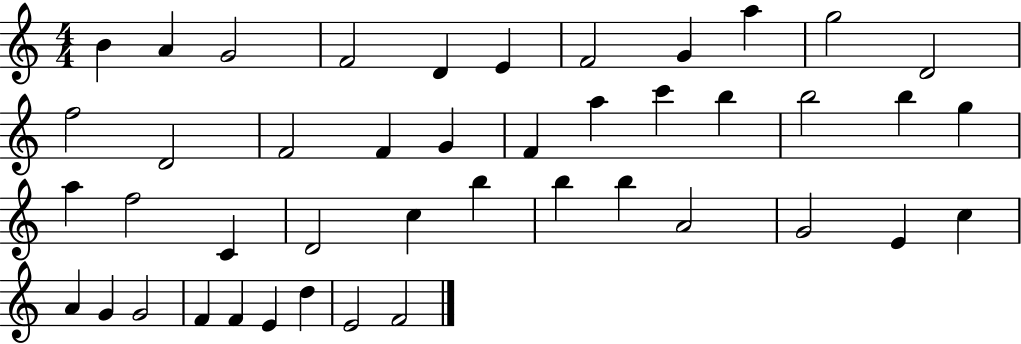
{
  \clef treble
  \numericTimeSignature
  \time 4/4
  \key c \major
  b'4 a'4 g'2 | f'2 d'4 e'4 | f'2 g'4 a''4 | g''2 d'2 | \break f''2 d'2 | f'2 f'4 g'4 | f'4 a''4 c'''4 b''4 | b''2 b''4 g''4 | \break a''4 f''2 c'4 | d'2 c''4 b''4 | b''4 b''4 a'2 | g'2 e'4 c''4 | \break a'4 g'4 g'2 | f'4 f'4 e'4 d''4 | e'2 f'2 | \bar "|."
}